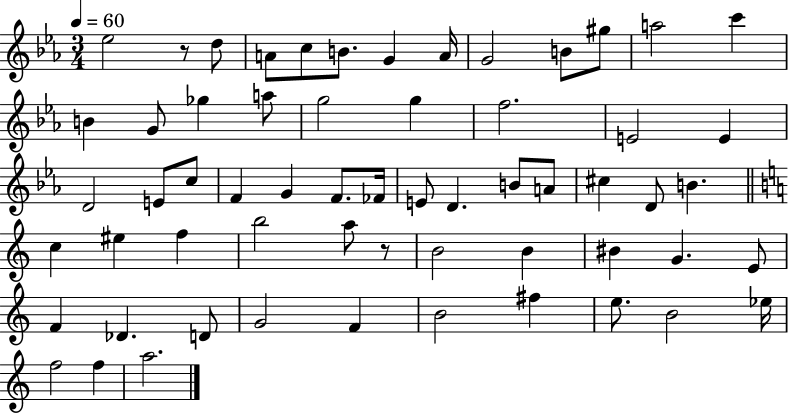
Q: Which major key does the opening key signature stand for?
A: Eb major